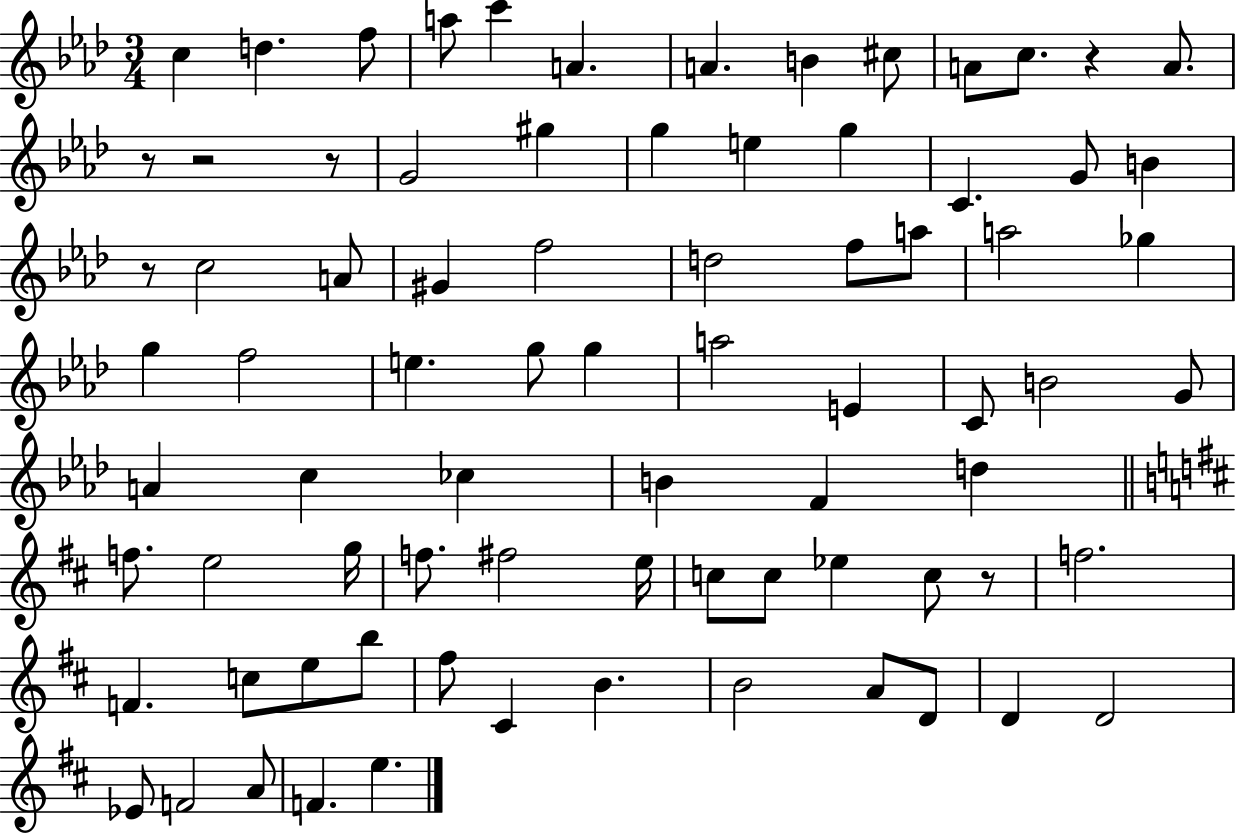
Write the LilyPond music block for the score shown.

{
  \clef treble
  \numericTimeSignature
  \time 3/4
  \key aes \major
  c''4 d''4. f''8 | a''8 c'''4 a'4. | a'4. b'4 cis''8 | a'8 c''8. r4 a'8. | \break r8 r2 r8 | g'2 gis''4 | g''4 e''4 g''4 | c'4. g'8 b'4 | \break r8 c''2 a'8 | gis'4 f''2 | d''2 f''8 a''8 | a''2 ges''4 | \break g''4 f''2 | e''4. g''8 g''4 | a''2 e'4 | c'8 b'2 g'8 | \break a'4 c''4 ces''4 | b'4 f'4 d''4 | \bar "||" \break \key b \minor f''8. e''2 g''16 | f''8. fis''2 e''16 | c''8 c''8 ees''4 c''8 r8 | f''2. | \break f'4. c''8 e''8 b''8 | fis''8 cis'4 b'4. | b'2 a'8 d'8 | d'4 d'2 | \break ees'8 f'2 a'8 | f'4. e''4. | \bar "|."
}